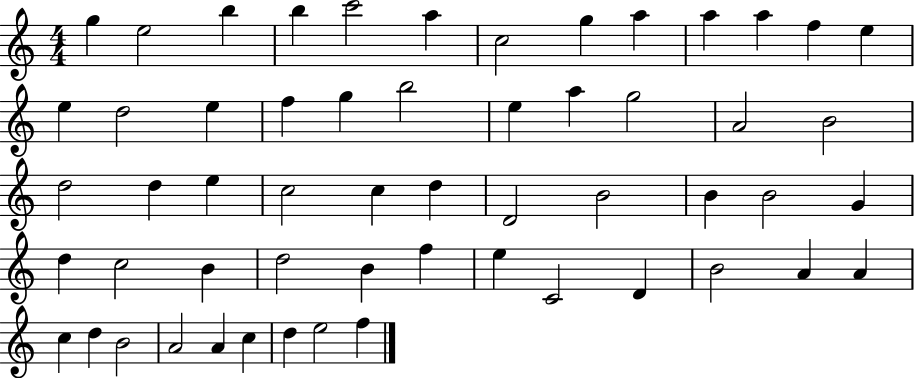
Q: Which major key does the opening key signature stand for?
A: C major